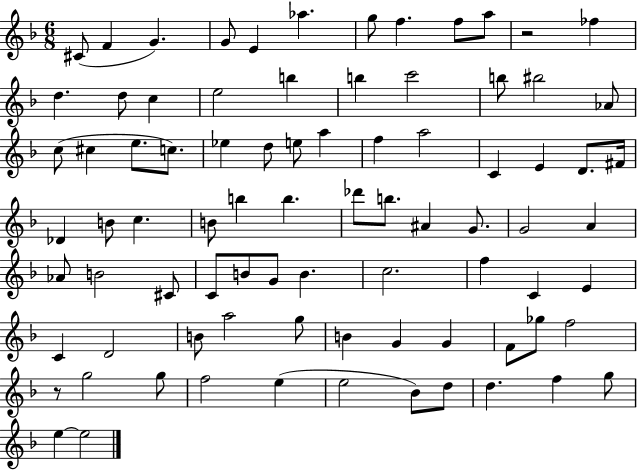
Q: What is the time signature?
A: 6/8